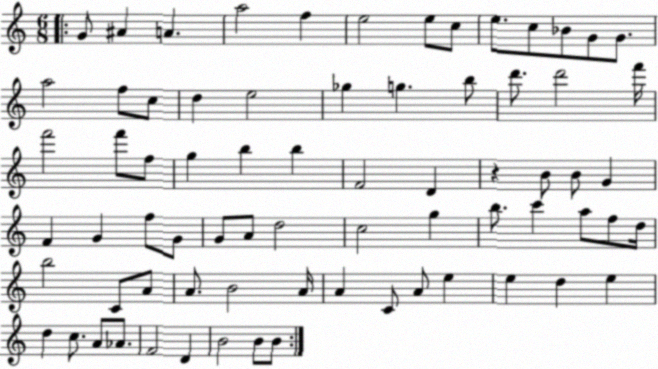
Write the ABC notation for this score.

X:1
T:
M:6/8
L:1/8
K:C
|: G ^A2 =A3 | a4 f2 | e4 e c | e3/2 c _B G G3/2 |
a4 f c | d2 e4 | _g2 =g3 b | d'3/2 d'4 f'/2 |
f'4 f' f | g2 b2 b2 | F4 D2 | z2 B B G2 |
F2 G2 f G | G A d4 | c4 g2 | b3/2 c'2 a f d/2 |
b4 C A | A3/2 B4 A/2 | A2 C A e2 | e2 d2 e2 |
d2 c3/2 A _A3/2 | F4 D2 | B4 B B :|